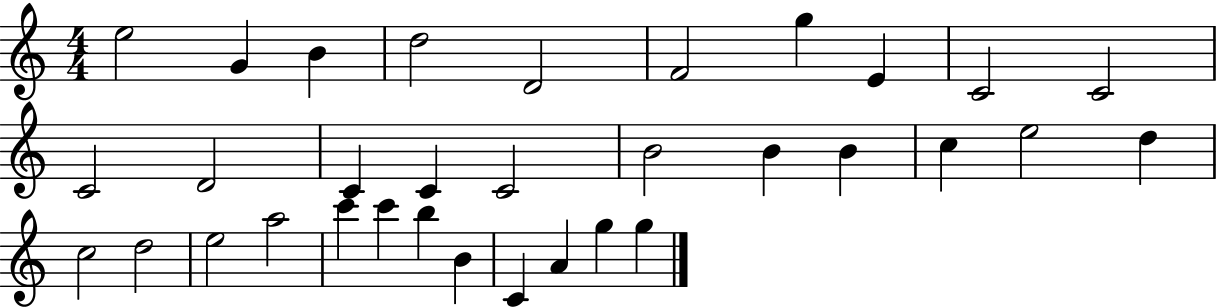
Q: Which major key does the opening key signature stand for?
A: C major